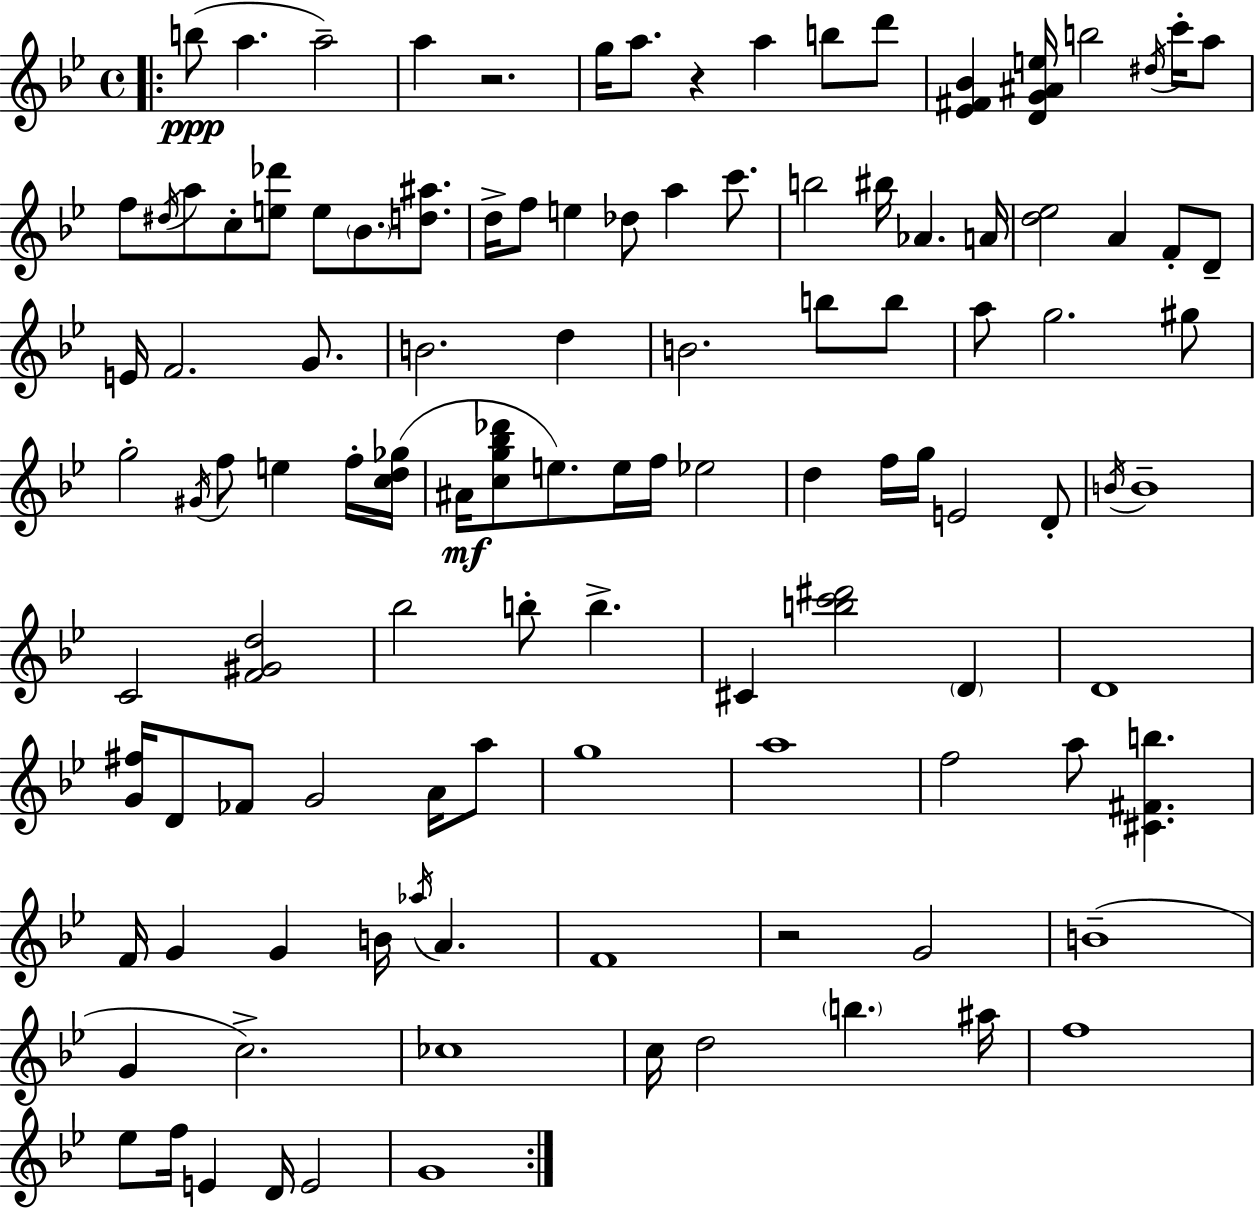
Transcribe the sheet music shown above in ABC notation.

X:1
T:
M:C
L:1/8
K:Bb
|: (!ppp!=b a3 !tenuto!a4) | a2 z6 | g/2 a3/2 z2 a2 =b d' | [E^FB]2 [DG^A=e]/2 =b4 {/^d/2} .c'/2 =a |
f {/^d/2} a .c [=e_d'] =e B3/2 [=d^a]3/2 | !accent!d/2 f =e2 _d a2 c'3/2 | =b4 ^b/2 _A3 =A/2 | [de]4 A2 .F !tenuto!D |
=E/2 F6 G3/2 | =B6 d2 | =B6 =b =b | a g6 ^g |
.g4 {/^G/2} f =e2 .f/2 ([cd_g]/2 | !mf!^A/2 [cgb_d'] =e3/2) =e/2 f/2 _e4 | d2 f/2 g/2 =E4 .D | {/=B/2} !tenuto!=B8 |
C4 [F^Gd]4 | b4 .=b !accent!=b3 | ^C2 [=b=c'^d']4 =D2 | D8 |
[G^f]/2 D _F G4 A/2 a | g8 | a8 | f4 a [^C^F=b]3 |
F/2 G2 G2 =B/2 {/_a/2} =A3 | F8 | z4 G4 | (!tenuto!=B8 |
G2 !accent!c6) | _c8 | c/2 d4 =b3 ^a/2 | f8 |
e f/2 =E2 D/2 =E4 | G8 :|